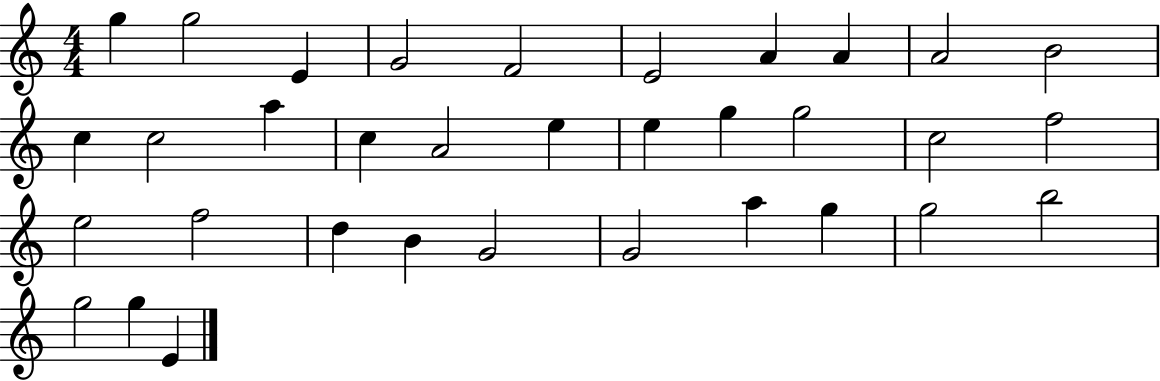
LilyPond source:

{
  \clef treble
  \numericTimeSignature
  \time 4/4
  \key c \major
  g''4 g''2 e'4 | g'2 f'2 | e'2 a'4 a'4 | a'2 b'2 | \break c''4 c''2 a''4 | c''4 a'2 e''4 | e''4 g''4 g''2 | c''2 f''2 | \break e''2 f''2 | d''4 b'4 g'2 | g'2 a''4 g''4 | g''2 b''2 | \break g''2 g''4 e'4 | \bar "|."
}